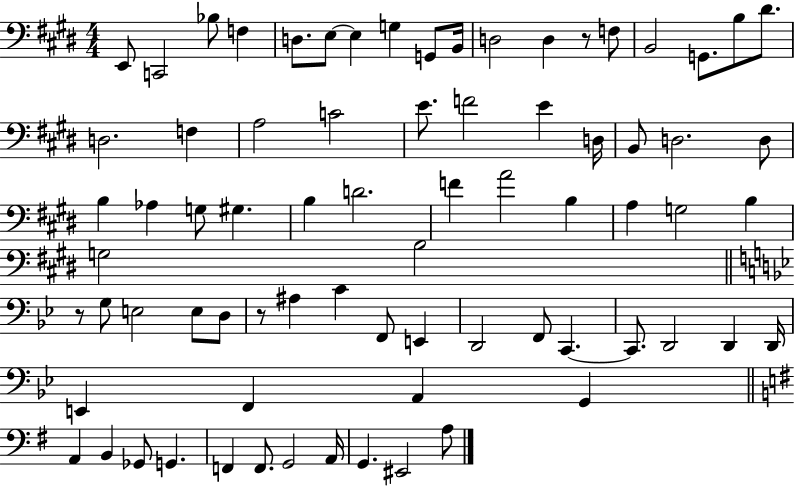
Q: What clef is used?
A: bass